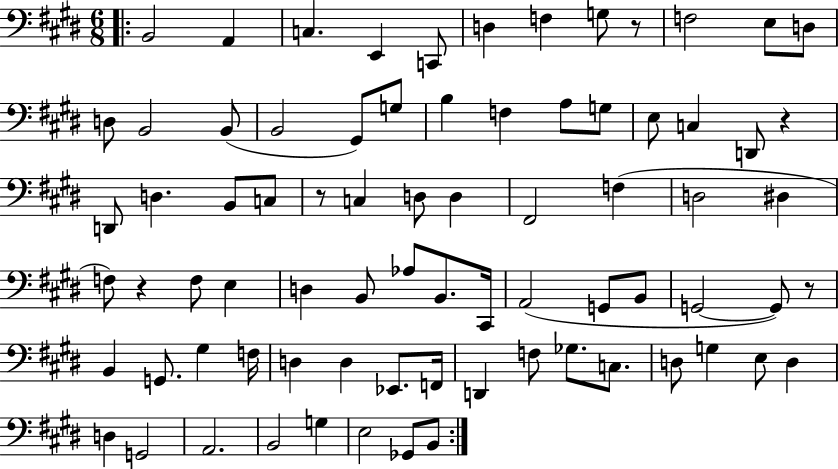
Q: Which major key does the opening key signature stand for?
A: E major